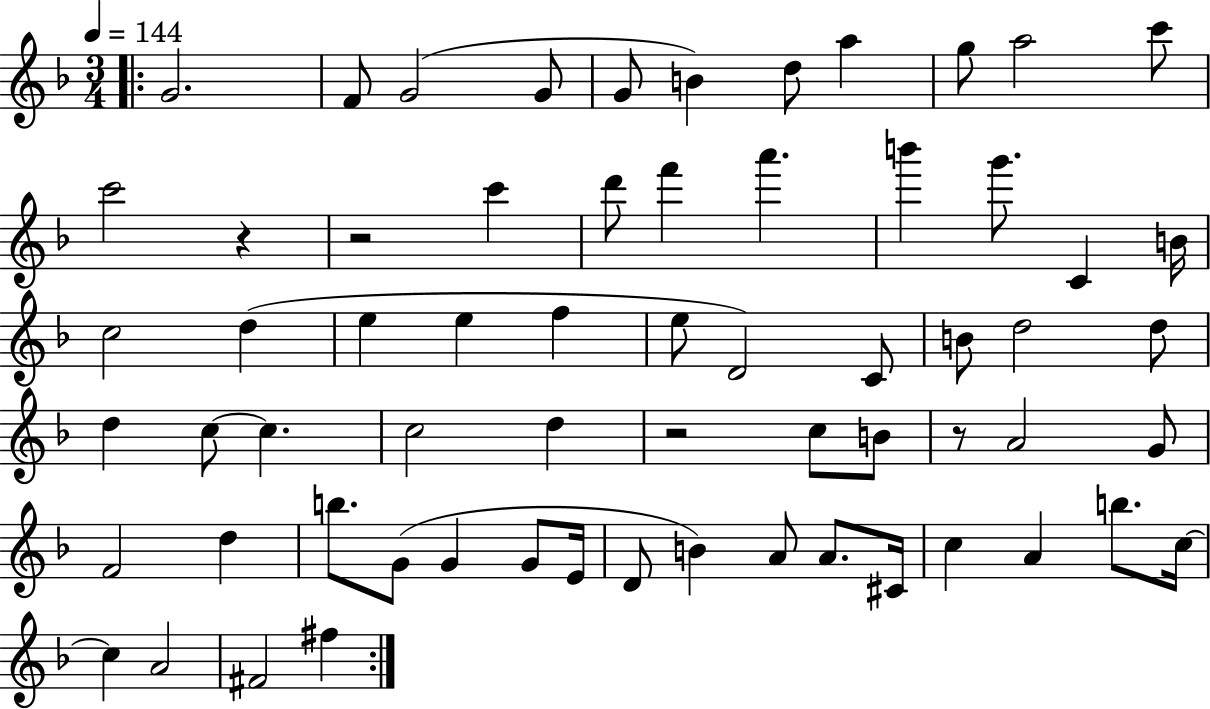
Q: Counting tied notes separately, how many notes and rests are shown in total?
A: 64